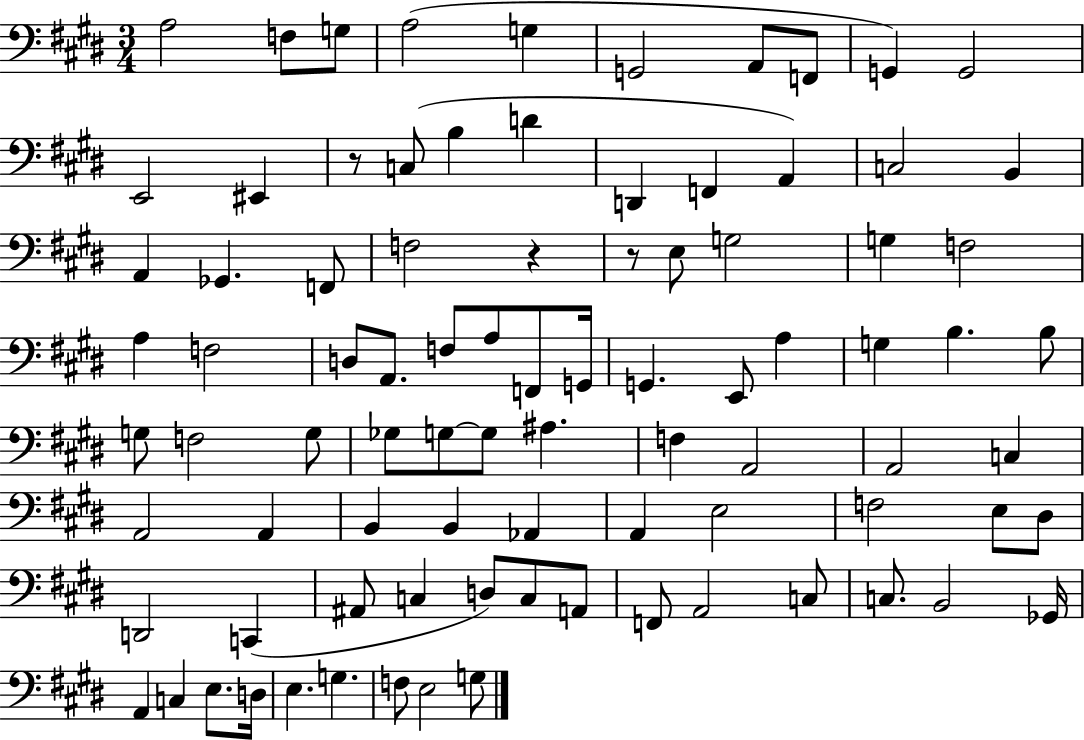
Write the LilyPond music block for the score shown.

{
  \clef bass
  \numericTimeSignature
  \time 3/4
  \key e \major
  a2 f8 g8 | a2( g4 | g,2 a,8 f,8 | g,4) g,2 | \break e,2 eis,4 | r8 c8( b4 d'4 | d,4 f,4 a,4) | c2 b,4 | \break a,4 ges,4. f,8 | f2 r4 | r8 e8 g2 | g4 f2 | \break a4 f2 | d8 a,8. f8 a8 f,8 g,16 | g,4. e,8 a4 | g4 b4. b8 | \break g8 f2 g8 | ges8 g8~ g8 ais4. | f4 a,2 | a,2 c4 | \break a,2 a,4 | b,4 b,4 aes,4 | a,4 e2 | f2 e8 dis8 | \break d,2 c,4( | ais,8 c4 d8) c8 a,8 | f,8 a,2 c8 | c8. b,2 ges,16 | \break a,4 c4 e8. d16 | e4. g4. | f8 e2 g8 | \bar "|."
}